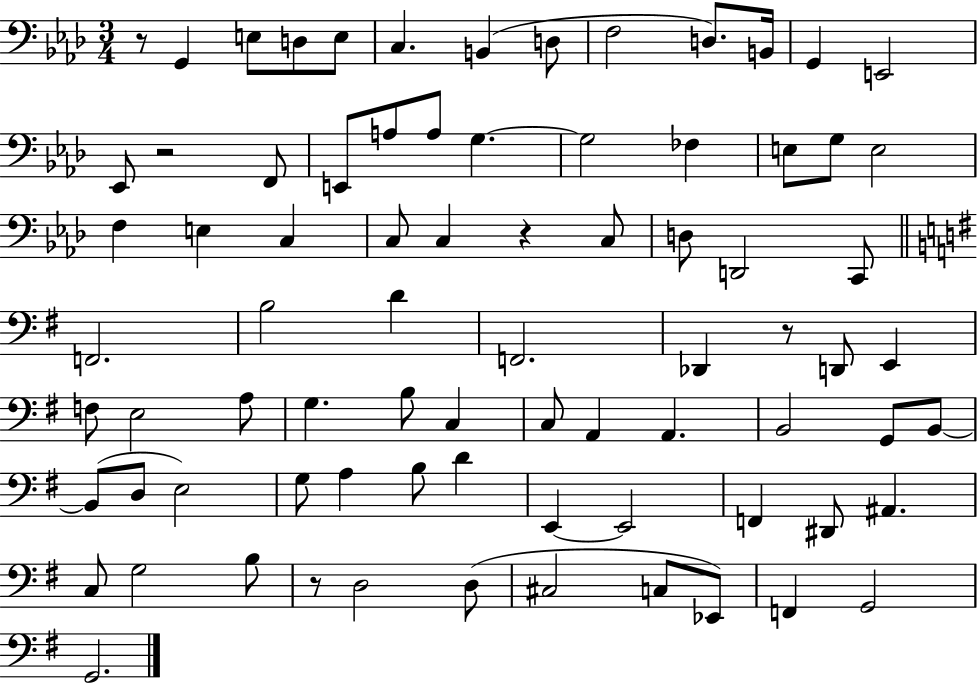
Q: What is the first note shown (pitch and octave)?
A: G2